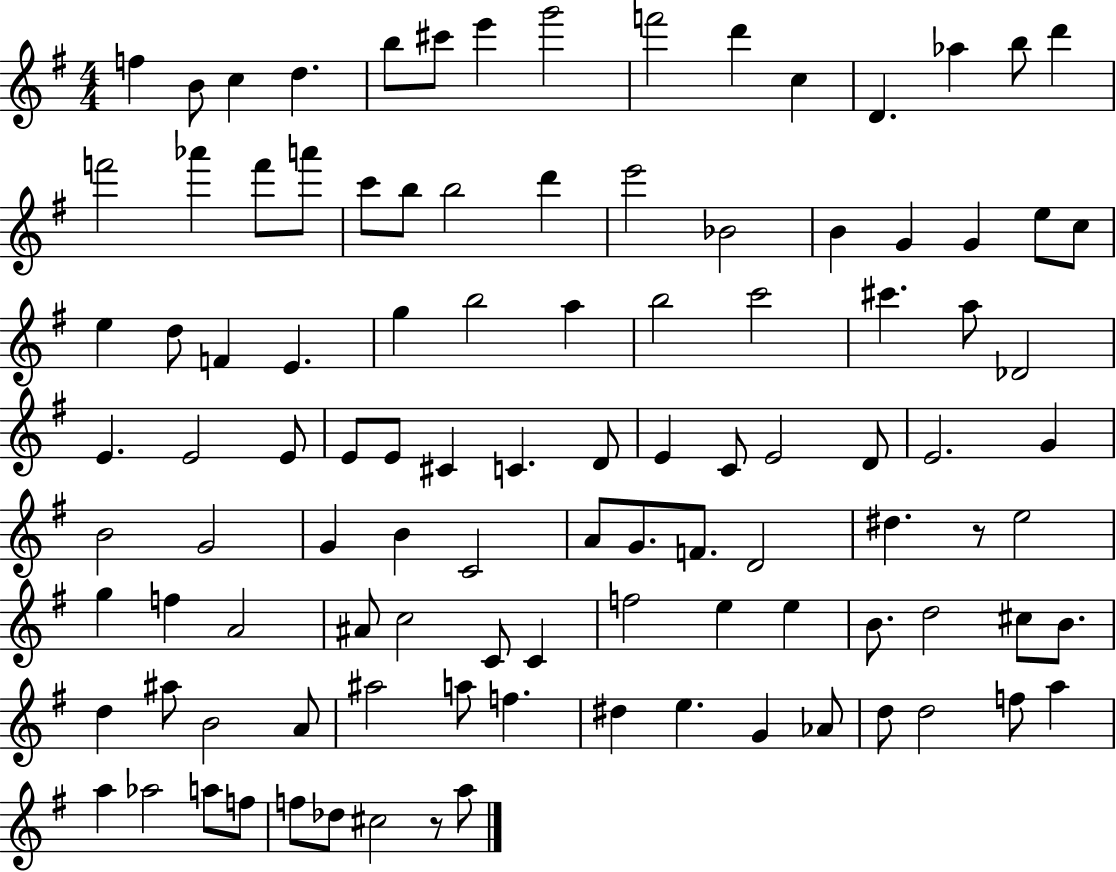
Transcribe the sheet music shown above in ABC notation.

X:1
T:
M:4/4
L:1/8
K:G
=f2 B c2 d3 | b ^c' e'2 g'4 | =f'4 d'2 c2 | D3 _a2 b d'2 |
=f'4 _a'2 =f' =a' | c' b b4 d'2 | e'4 _B4 | B2 G2 G2 e c |
e2 d =F2 E3 | g2 b4 a2 | b4 c'4 | ^c'3 a _D4 |
E3 E4 E | E E ^C2 =C3 D | E2 C E4 D | E6 G2 |
B4 G4 | G2 B2 C4 | A G3/2 =F3/2 D4 | ^d3 z e4 |
g2 =f2 A4 | ^A c4 C C2 | =f4 e2 e2 | B3/2 d4 ^c B3/2 |
d2 ^a B4 =A | ^a4 =a =f3 | ^d2 e3 G2 _A | d d4 =f a2 |
a2 _a4 =a =f | =f _d ^c4 z a |]